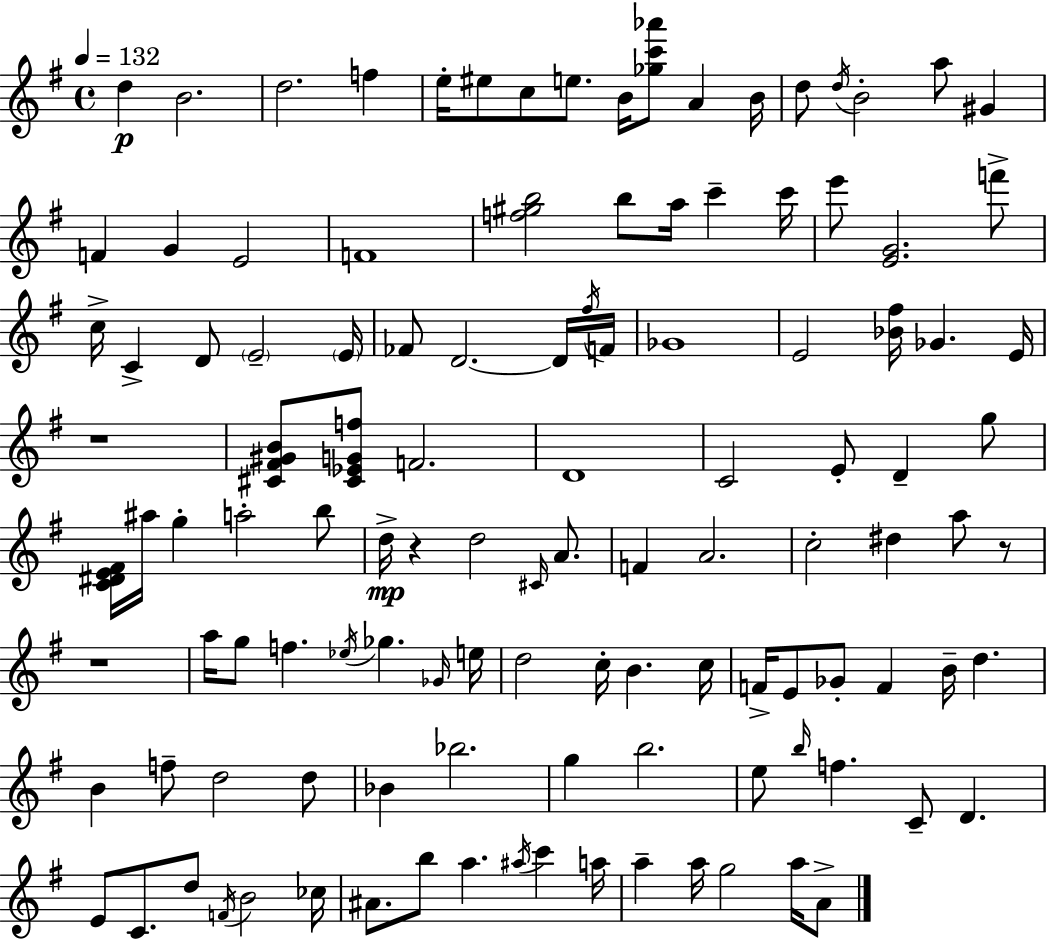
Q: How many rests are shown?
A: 4